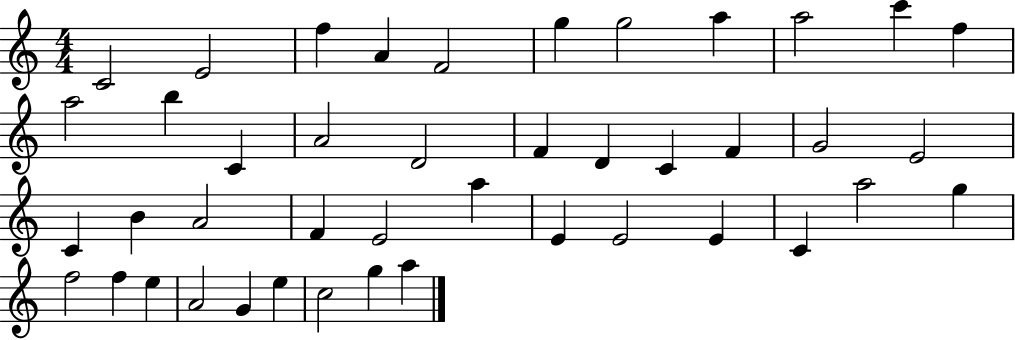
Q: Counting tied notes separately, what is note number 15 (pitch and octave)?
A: A4